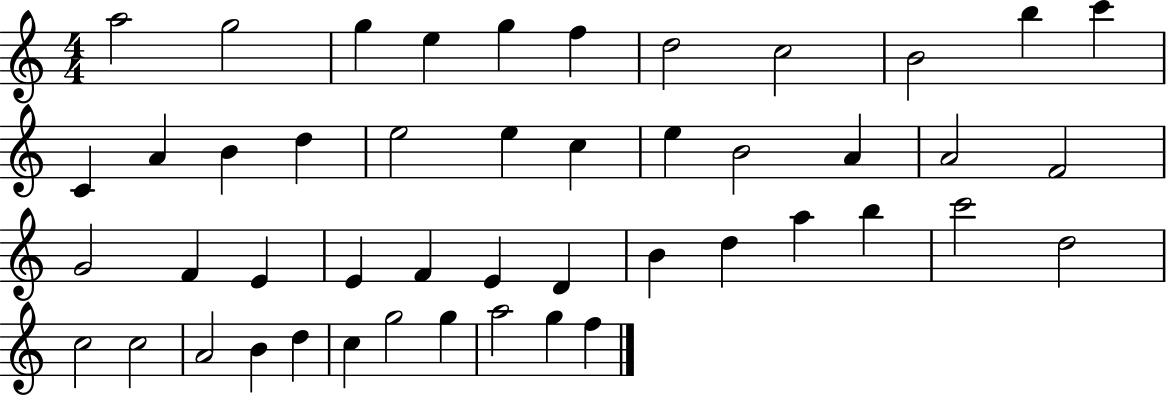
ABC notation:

X:1
T:
M:4/4
L:1/8
K:C
a4 g4 | g2 e2 g2 f2 | d4 c4 | B4 b2 c'2 |
C2 A2 B2 d2 | e4 e2 c2 | e2 B4 A2 | A4 F4 |
G4 F2 E2 | E2 F2 E2 D2 | B2 d2 a2 b2 | c'4 d4 |
c4 c4 | A4 B2 d2 | c2 g4 g2 | a4 g2 f2 |]